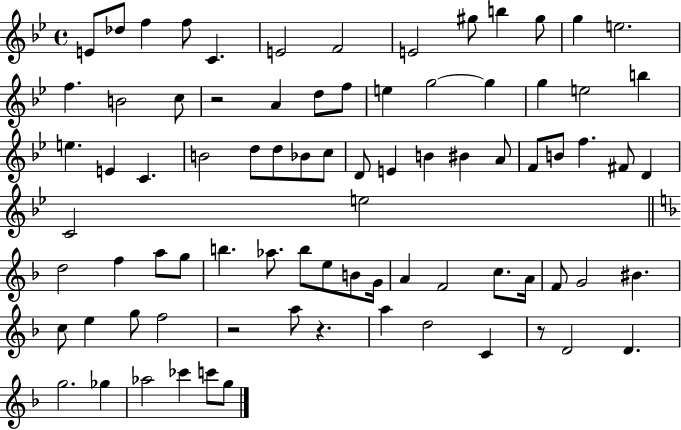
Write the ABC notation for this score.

X:1
T:
M:C
L:1/8
K:Bb
=E _d f2 f C3 | =E4 F4 | =E4 ^g =b2 ^g | g2 =e6 |
f3 =B4 c | z4 A2 d f | =e2 g4- g2 | g2 =e4 =b2 |
=e3 =E2 C3 | =B4 d d _B c | D =E2 =B2 ^B2 A | F =B f3 ^F D2 |
C4 =e4 ||
K:Dm
d4 f2 a g | =b3 _a3/2 =b e =B G/2 | A2 F4 c3/2 A/2 | F G4 ^B3 |
c e2 g f4 | z4 a z3 | a2 d4 C2 | z D4 D3 |
g6 _g2 | _a4 _c'2 =c' g |]